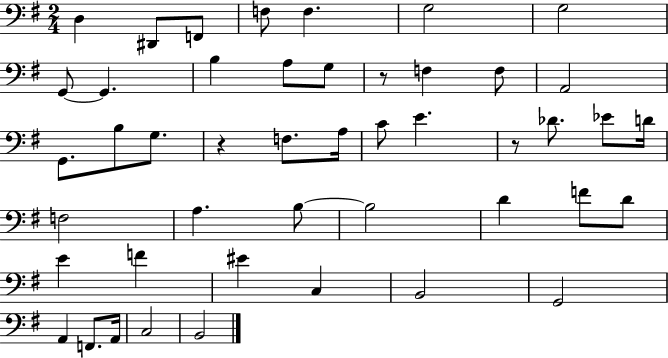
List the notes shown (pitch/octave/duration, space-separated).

D3/q D#2/e F2/e F3/e F3/q. G3/h G3/h G2/e G2/q. B3/q A3/e G3/e R/e F3/q F3/e A2/h G2/e. B3/e G3/e. R/q F3/e. A3/s C4/e E4/q. R/e Db4/e. Eb4/e D4/s F3/h A3/q. B3/e B3/h D4/q F4/e D4/e E4/q F4/q E#4/q C3/q B2/h G2/h A2/q F2/e. A2/s C3/h B2/h